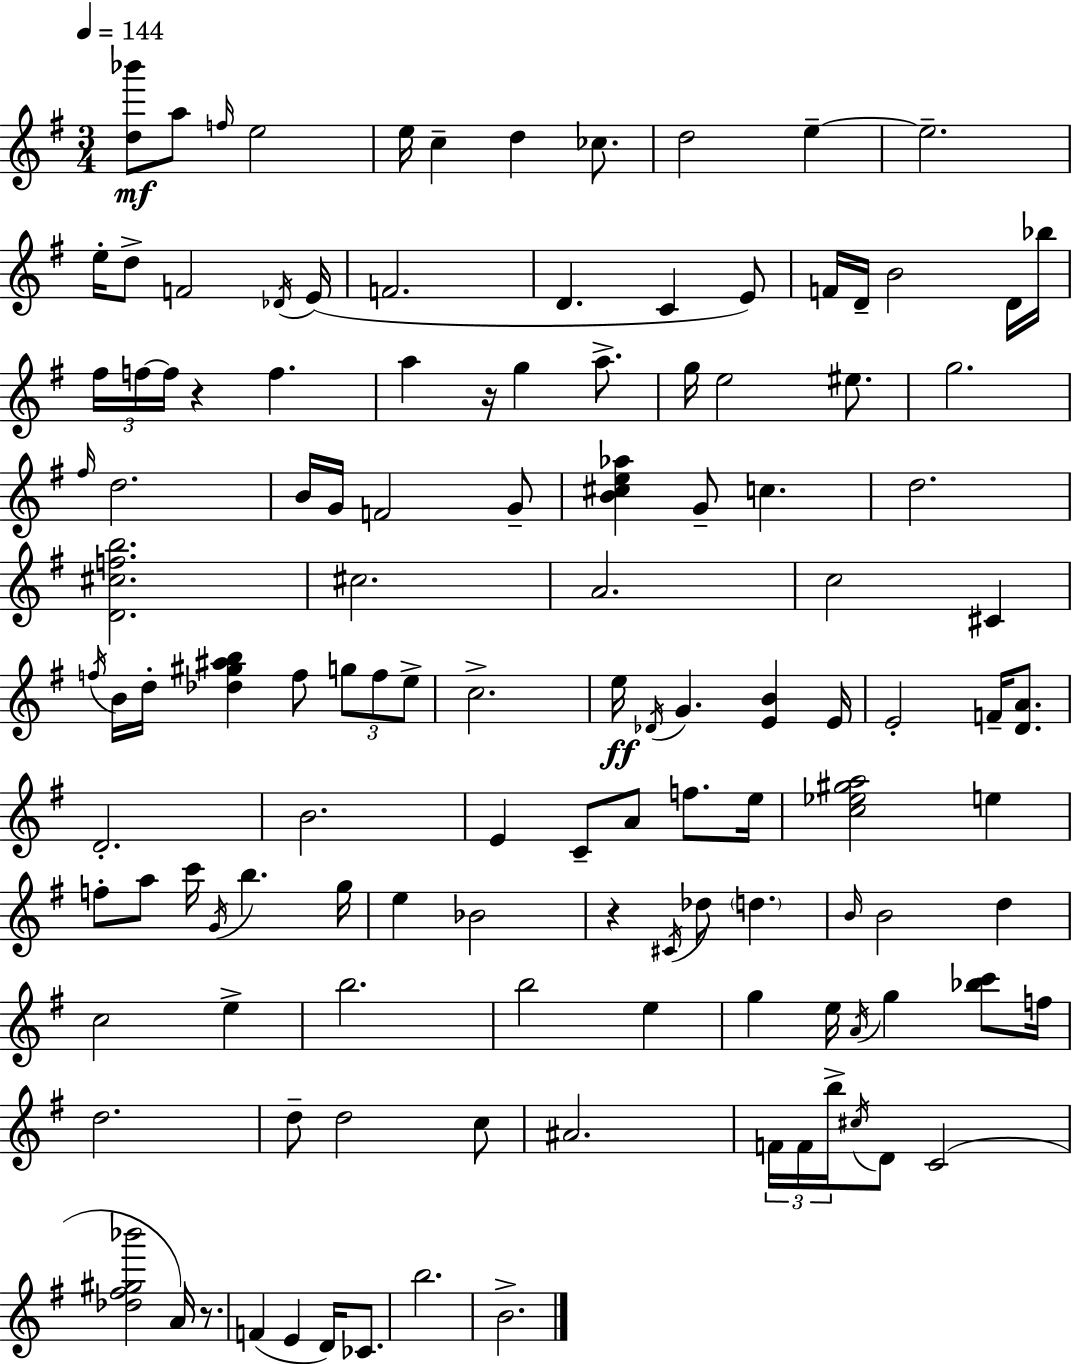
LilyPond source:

{
  \clef treble
  \numericTimeSignature
  \time 3/4
  \key e \minor
  \tempo 4 = 144
  <d'' bes'''>8\mf a''8 \grace { f''16 } e''2 | e''16 c''4-- d''4 ces''8. | d''2 e''4--~ | e''2.-- | \break e''16-. d''8-> f'2 \acciaccatura { des'16 }( e'16 | f'2. | d'4. c'4 e'8) | f'16 d'16-- b'2 d'16 bes''16 | \break \tuplet 3/2 { fis''16 f''16~ f''16 } r4 f''4. | a''4 r16 g''4 a''8.-> | g''16 e''2 eis''8. | g''2. | \break \grace { fis''16 } d''2. | b'16 g'16 f'2 g'8-- | <b' cis'' e'' aes''>4 g'8-- c''4. | d''2. | \break <d' cis'' f'' b''>2. | cis''2. | a'2. | c''2 cis'4 | \break \acciaccatura { f''16 } b'16 d''16-. <des'' gis'' ais'' b''>4 f''8 \tuplet 3/2 { g''8 f''8 e''8-> } | c''2.-> | e''16\ff \acciaccatura { des'16 } g'4. <e' b'>4 e'16 | e'2-. f'16-- <d' a'>8. | \break d'2.-. | b'2. | e'4 c'8-- a'8 f''8. e''16 | <c'' ees'' gis'' a''>2 e''4 | \break f''8-. a''8 c'''16 \acciaccatura { g'16 } b''4. g''16 | e''4 bes'2 | r4 \acciaccatura { cis'16 } des''8 \parenthesize d''4. | \grace { b'16 } b'2 d''4 | \break c''2 e''4-> | b''2. | b''2 e''4 | g''4 e''16 \acciaccatura { a'16 } g''4 <bes'' c'''>8 f''16 | \break d''2. | d''8-- d''2 c''8 | ais'2. | \tuplet 3/2 { f'16 f'16 b''16-> } \acciaccatura { cis''16 } d'8 c'2( | \break <des'' fis'' gis'' bes'''>2 a'16) r8. | f'4( e'4 d'16) ces'8. | b''2. | b'2.-> | \break \bar "|."
}